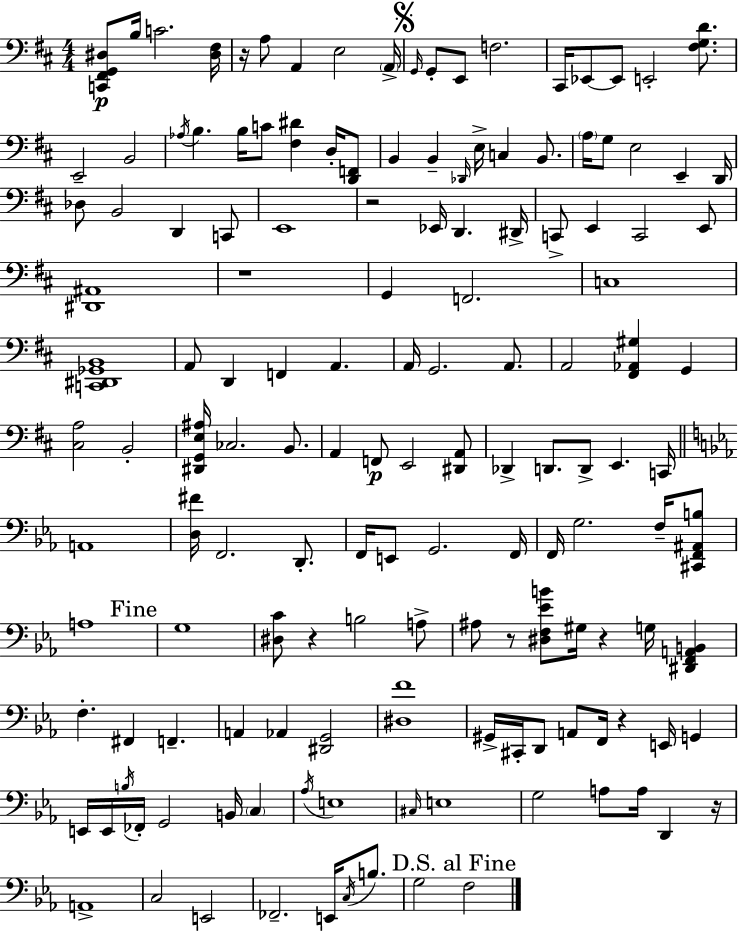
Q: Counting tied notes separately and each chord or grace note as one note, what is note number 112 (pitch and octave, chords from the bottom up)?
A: F2